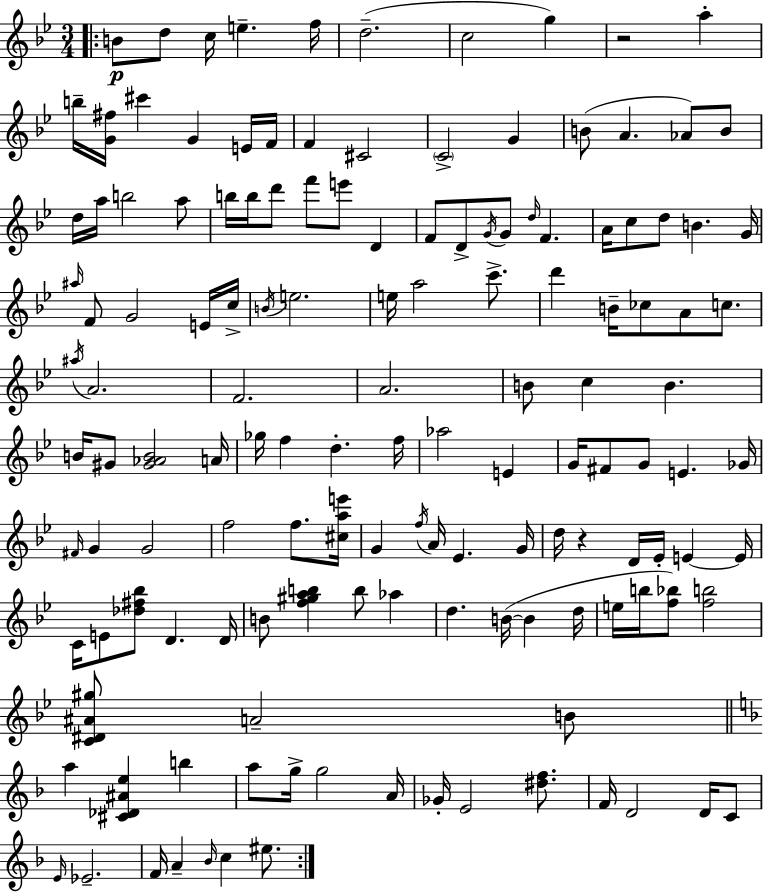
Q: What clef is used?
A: treble